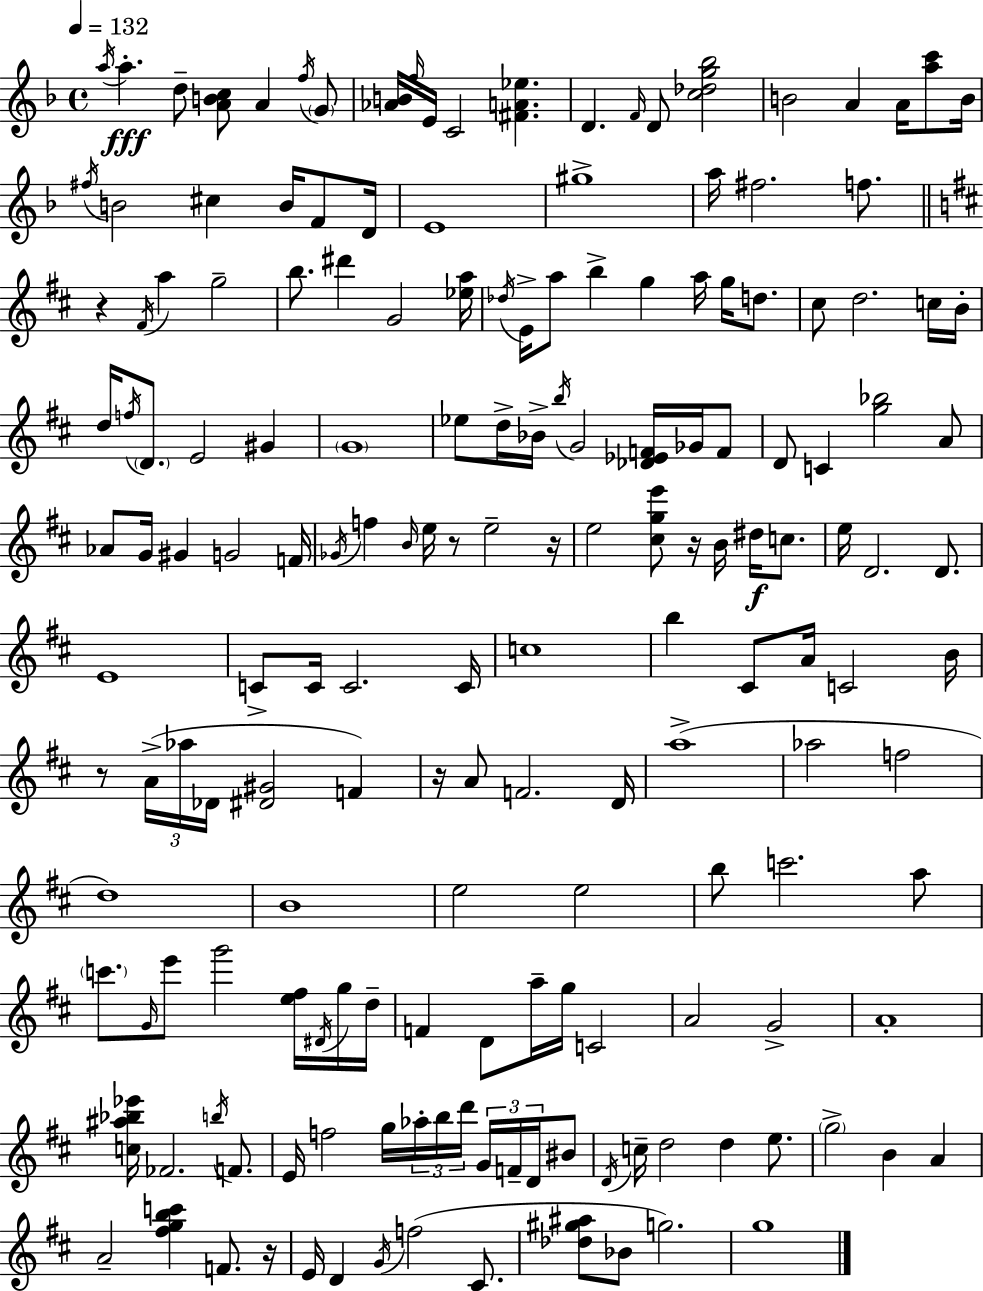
{
  \clef treble
  \time 4/4
  \defaultTimeSignature
  \key f \major
  \tempo 4 = 132
  \acciaccatura { a''16 }\fff a''4.-. d''8-- <a' b' c''>8 a'4 \acciaccatura { f''16 } \parenthesize g'8 | <aes' b'>16 \grace { f''16 } e'16 c'2 <fis' a' ees''>4. | d'4. \grace { f'16 } d'8 <c'' des'' g'' bes''>2 | b'2 a'4 a'16 <a'' c'''>8 b'16 | \break \acciaccatura { fis''16 } b'2 cis''4 b'16 f'8 d'16 | e'1 | gis''1-> | a''16 fis''2. f''8. | \break \bar "||" \break \key d \major r4 \acciaccatura { fis'16 } a''4 g''2-- | b''8. dis'''4 g'2 <ees'' a''>16 | \acciaccatura { des''16 } e'16-> a''8 b''4-> g''4 a''16 g''16 d''8. | cis''8 d''2. c''16 b'16-. | \break d''16 \acciaccatura { f''16 } \parenthesize d'8. e'2 gis'4 | \parenthesize g'1 | ees''8 d''16-> bes'16-> \acciaccatura { b''16 } g'2 <des' ees' f'>16 ges'16 f'8 | d'8 c'4 <g'' bes''>2 a'8 | \break aes'8 g'16 gis'4 g'2 f'16 | \acciaccatura { ges'16 } f''4 \grace { b'16 } e''16 r8 e''2-- r16 | e''2 <cis'' g'' e'''>8 r16 b'16 dis''16\f c''8. | e''16 d'2. d'8. | \break e'1 | c'8-> c'16 c'2. c'16 | c''1 | b''4 cis'8 a'16 c'2 b'16 | \break r8 \tuplet 3/2 { a'16->( aes''16 des'16 } <dis' gis'>2 f'4) | r16 a'8 f'2. d'16 | a''1->( | aes''2 f''2 | \break d''1) | b'1 | e''2 e''2 | b''8 c'''2. a''8 | \break \parenthesize c'''8. \grace { g'16 } e'''8 g'''2 <e'' fis''>16 \acciaccatura { dis'16 } g''16 d''16-- | f'4 d'8 a''16-- g''16 c'2 | a'2 g'2-> | a'1-. | \break <c'' ais'' bes'' ees'''>16 fes'2. \acciaccatura { b''16 } f'8. | e'16 f''2 g''16 \tuplet 3/2 { aes''16-. b''16 d'''16 } \tuplet 3/2 { g'16 f'16-- d'16 } bis'8 | \acciaccatura { d'16 } c''16-- d''2 d''4 e''8. | \parenthesize g''2-> b'4 a'4 | \break a'2-- <fis'' g'' b'' c'''>4 f'8. r16 | e'16 d'4 \acciaccatura { g'16 }( f''2 cis'8. | <des'' gis'' ais''>8 bes'8 g''2.) | g''1 | \break \bar "|."
}